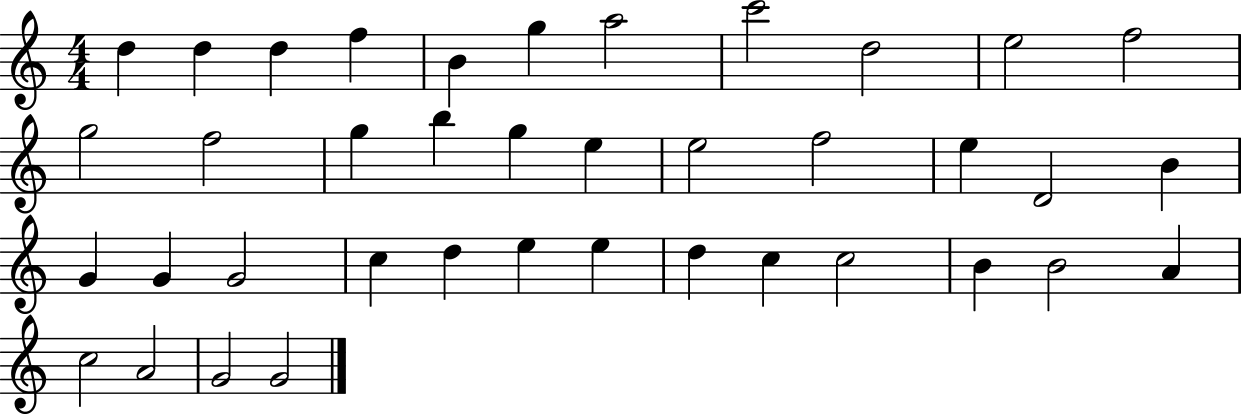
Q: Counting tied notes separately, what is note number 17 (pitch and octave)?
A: E5